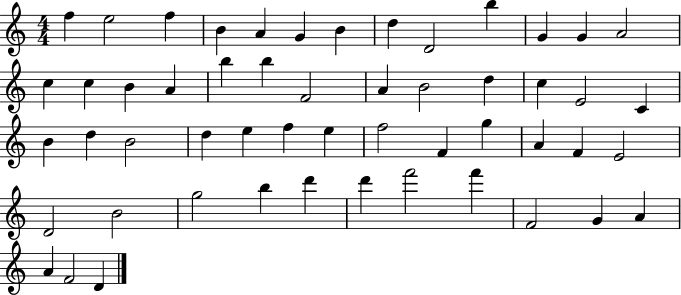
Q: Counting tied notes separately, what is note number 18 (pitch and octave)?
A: B5